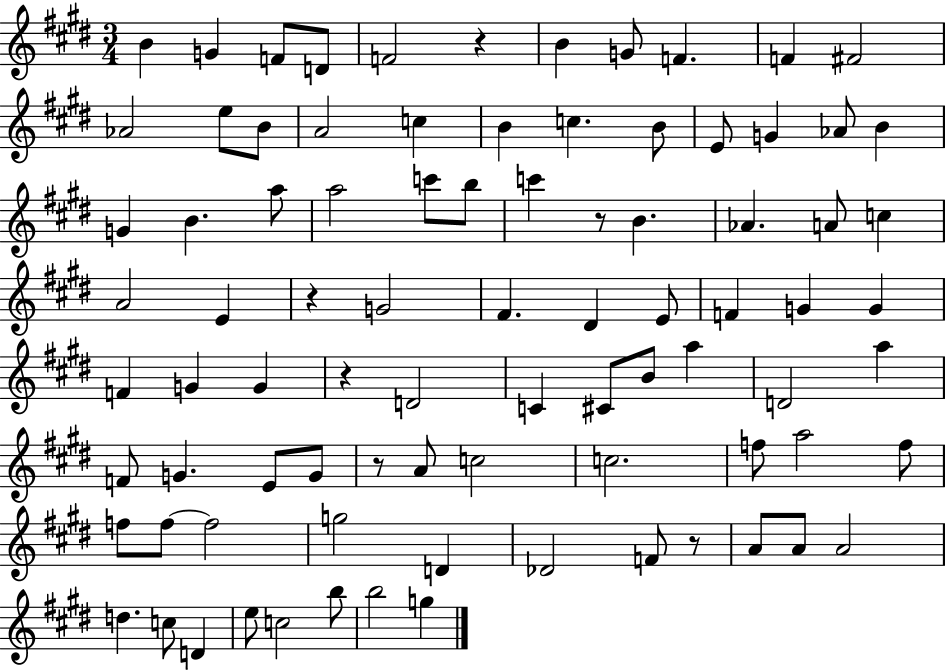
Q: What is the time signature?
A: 3/4